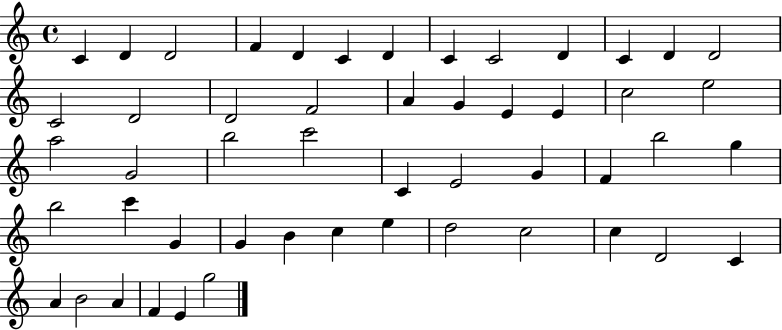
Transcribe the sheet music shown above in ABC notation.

X:1
T:
M:C
L:1/8
K:C
C2 D2 D4 | F2 D2 C2 D2 | C2 C4 D2 | C2 D2 D4 |
C4 D4 | D4 F4 | A2 G2 E2 E2 | c4 e4 |
a4 G4 | b4 c'4 | C2 E4 G2 | F2 b4 g2 |
b4 c'2 G2 | G2 B2 c2 e2 | d4 c4 | c2 D4 C2 |
A2 B4 A2 | F2 E2 g4 |]